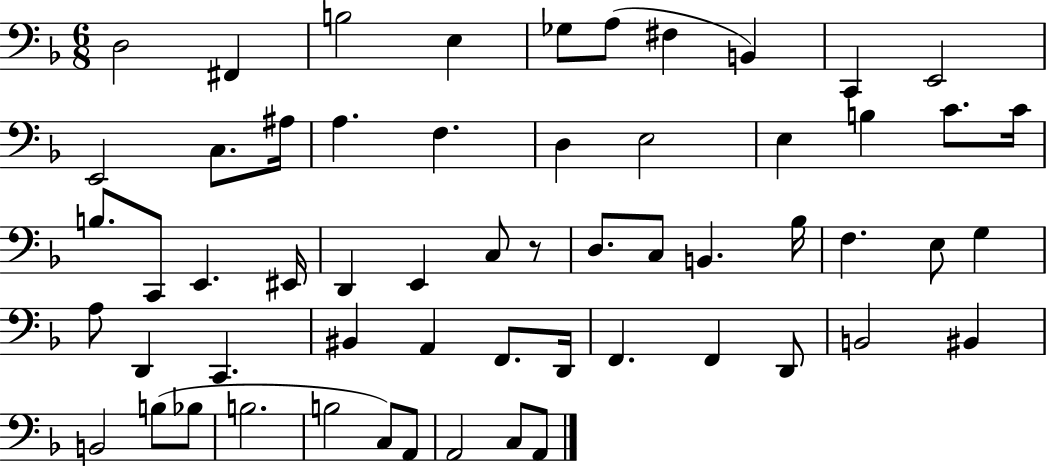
D3/h F#2/q B3/h E3/q Gb3/e A3/e F#3/q B2/q C2/q E2/h E2/h C3/e. A#3/s A3/q. F3/q. D3/q E3/h E3/q B3/q C4/e. C4/s B3/e. C2/e E2/q. E#2/s D2/q E2/q C3/e R/e D3/e. C3/e B2/q. Bb3/s F3/q. E3/e G3/q A3/e D2/q C2/q. B#2/q A2/q F2/e. D2/s F2/q. F2/q D2/e B2/h B#2/q B2/h B3/e Bb3/e B3/h. B3/h C3/e A2/e A2/h C3/e A2/e